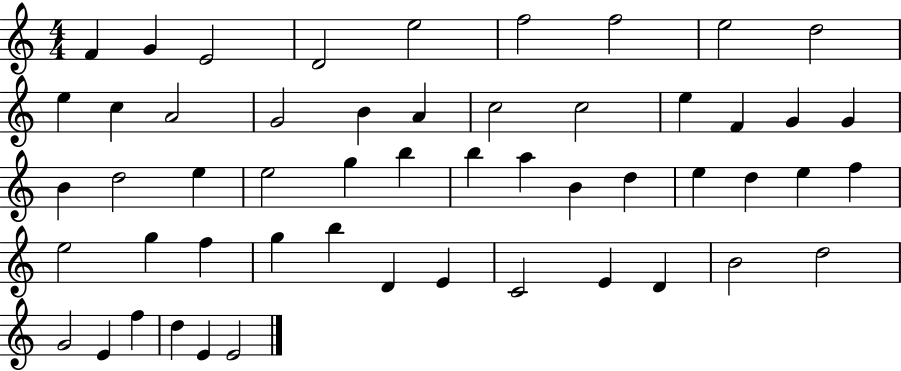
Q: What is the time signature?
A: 4/4